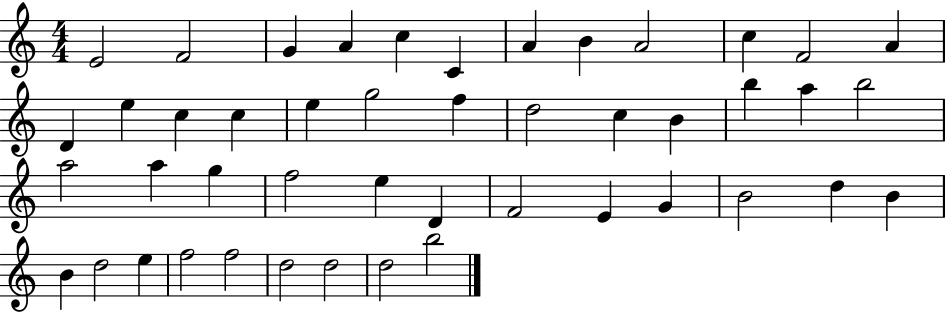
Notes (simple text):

E4/h F4/h G4/q A4/q C5/q C4/q A4/q B4/q A4/h C5/q F4/h A4/q D4/q E5/q C5/q C5/q E5/q G5/h F5/q D5/h C5/q B4/q B5/q A5/q B5/h A5/h A5/q G5/q F5/h E5/q D4/q F4/h E4/q G4/q B4/h D5/q B4/q B4/q D5/h E5/q F5/h F5/h D5/h D5/h D5/h B5/h